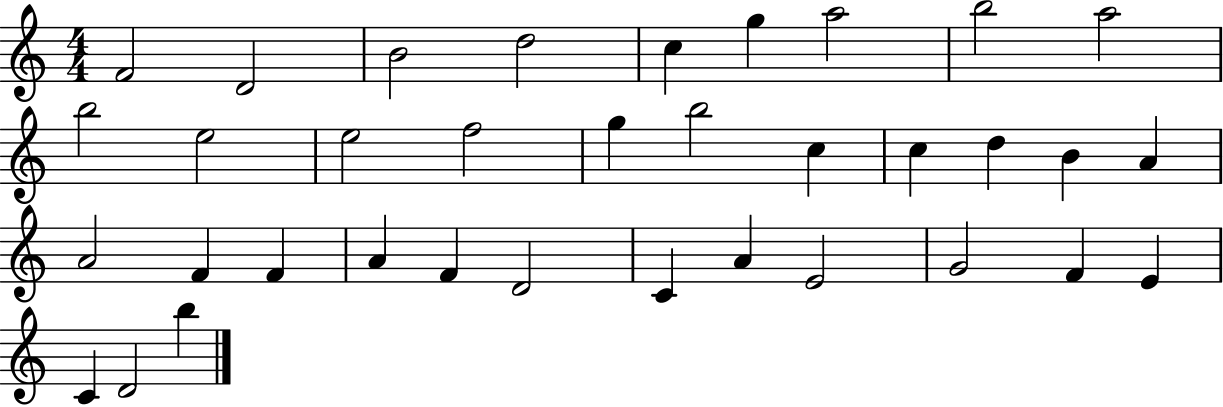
X:1
T:
M:4/4
L:1/8
K:C
F4 D4 | B4 d4 | c2 g2 a4 | b4 a4 |
b4 e4 | e4 f4 | g2 b4 c2 | c2 d2 B2 A2 |
A4 F2 F2 | A2 F2 D4 | C2 A2 E4 | G4 F2 E2 |
C2 D4 b2 |]